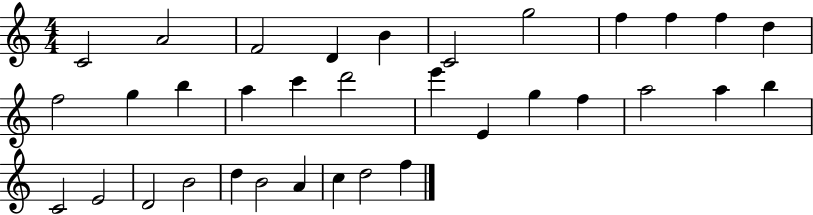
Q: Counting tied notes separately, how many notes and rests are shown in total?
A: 34